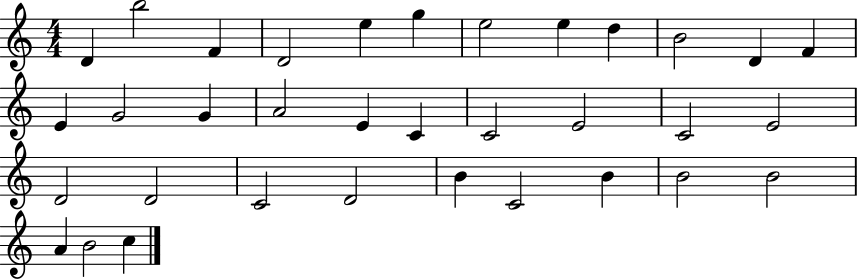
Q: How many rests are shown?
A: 0